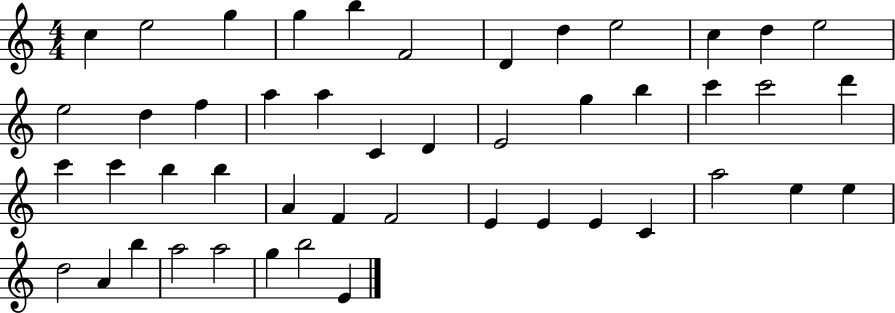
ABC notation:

X:1
T:
M:4/4
L:1/8
K:C
c2 e4 g2 | g2 b2 F4 | D2 d2 e4 | c2 d2 e4 |
e4 d2 f2 | a2 a2 C2 D2 | E4 g2 b2 | c'2 c'4 d'2 |
c'2 c'2 b2 b2 | A2 F2 F4 | E2 E2 E2 C2 | a4 e2 e2 |
d4 A2 b2 | a4 a4 | g2 b4 E2 |]